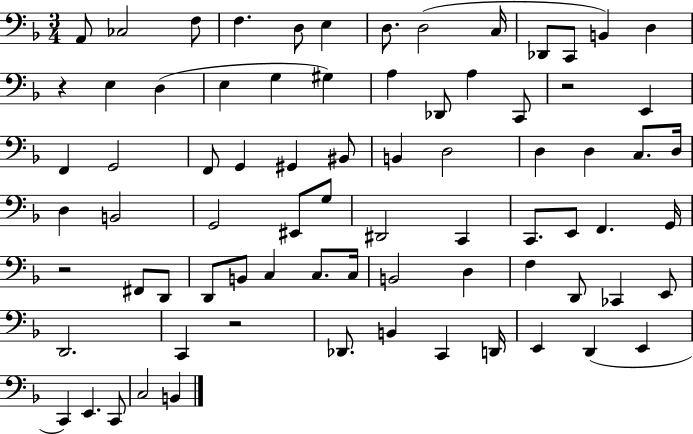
A2/e Cb3/h F3/e F3/q. D3/e E3/q D3/e. D3/h C3/s Db2/e C2/e B2/q D3/q R/q E3/q D3/q E3/q G3/q G#3/q A3/q Db2/e A3/q C2/e R/h E2/q F2/q G2/h F2/e G2/q G#2/q B#2/e B2/q D3/h D3/q D3/q C3/e. D3/s D3/q B2/h G2/h E#2/e G3/e D#2/h C2/q C2/e. E2/e F2/q. G2/s R/h F#2/e D2/e D2/e B2/e C3/q C3/e. C3/s B2/h D3/q F3/q D2/e Cb2/q E2/e D2/h. C2/q R/h Db2/e. B2/q C2/q D2/s E2/q D2/q E2/q C2/q E2/q. C2/e C3/h B2/q